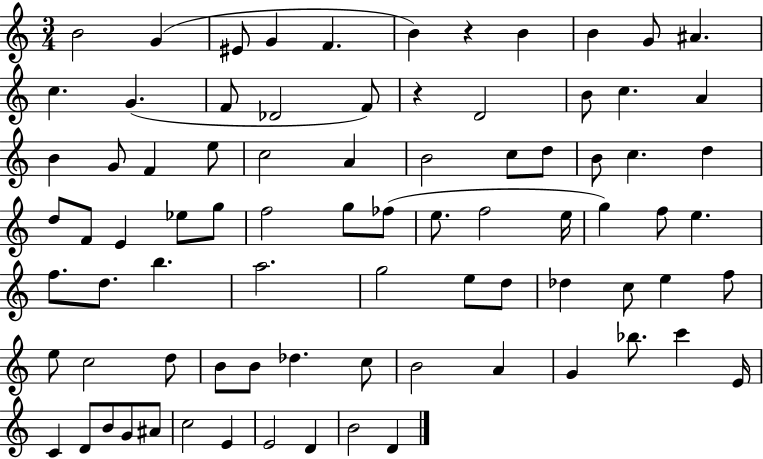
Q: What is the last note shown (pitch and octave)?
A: D4